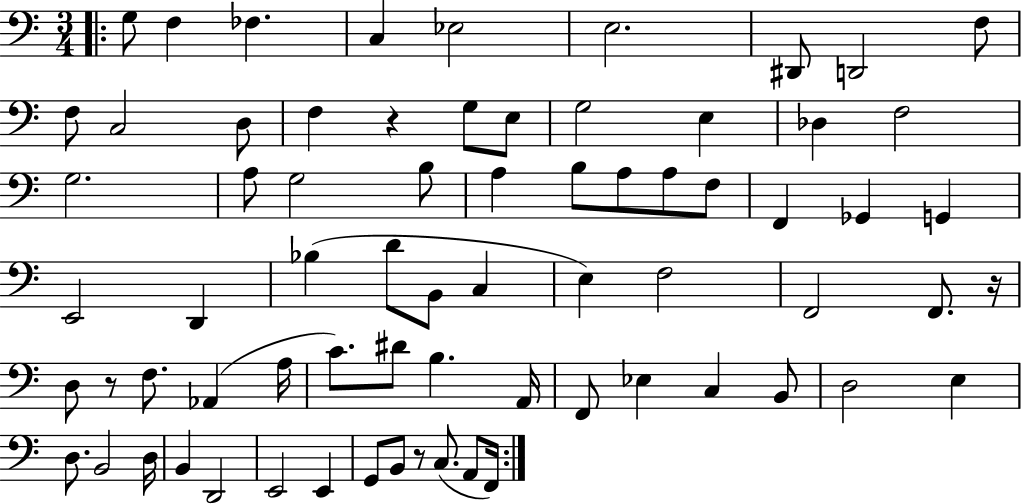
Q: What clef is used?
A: bass